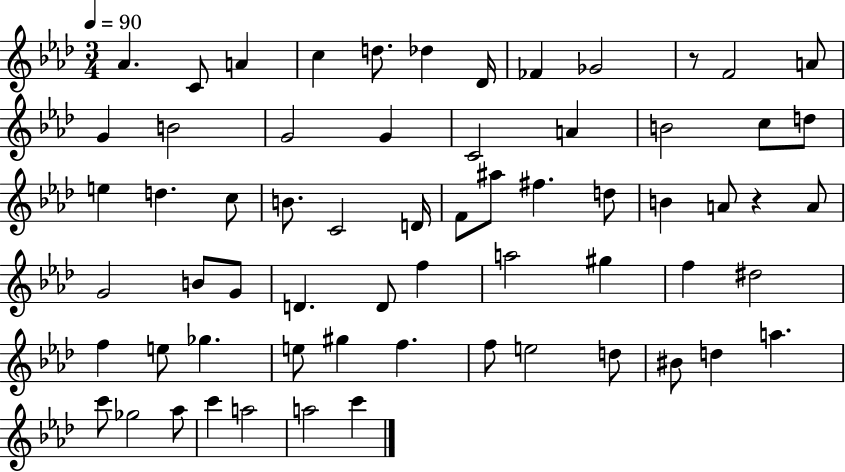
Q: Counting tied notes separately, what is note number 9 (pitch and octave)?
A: Gb4